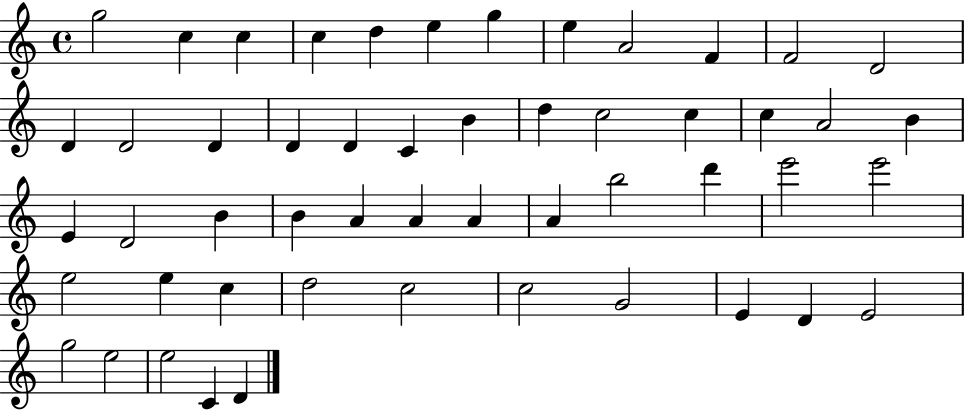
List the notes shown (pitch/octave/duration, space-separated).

G5/h C5/q C5/q C5/q D5/q E5/q G5/q E5/q A4/h F4/q F4/h D4/h D4/q D4/h D4/q D4/q D4/q C4/q B4/q D5/q C5/h C5/q C5/q A4/h B4/q E4/q D4/h B4/q B4/q A4/q A4/q A4/q A4/q B5/h D6/q E6/h E6/h E5/h E5/q C5/q D5/h C5/h C5/h G4/h E4/q D4/q E4/h G5/h E5/h E5/h C4/q D4/q